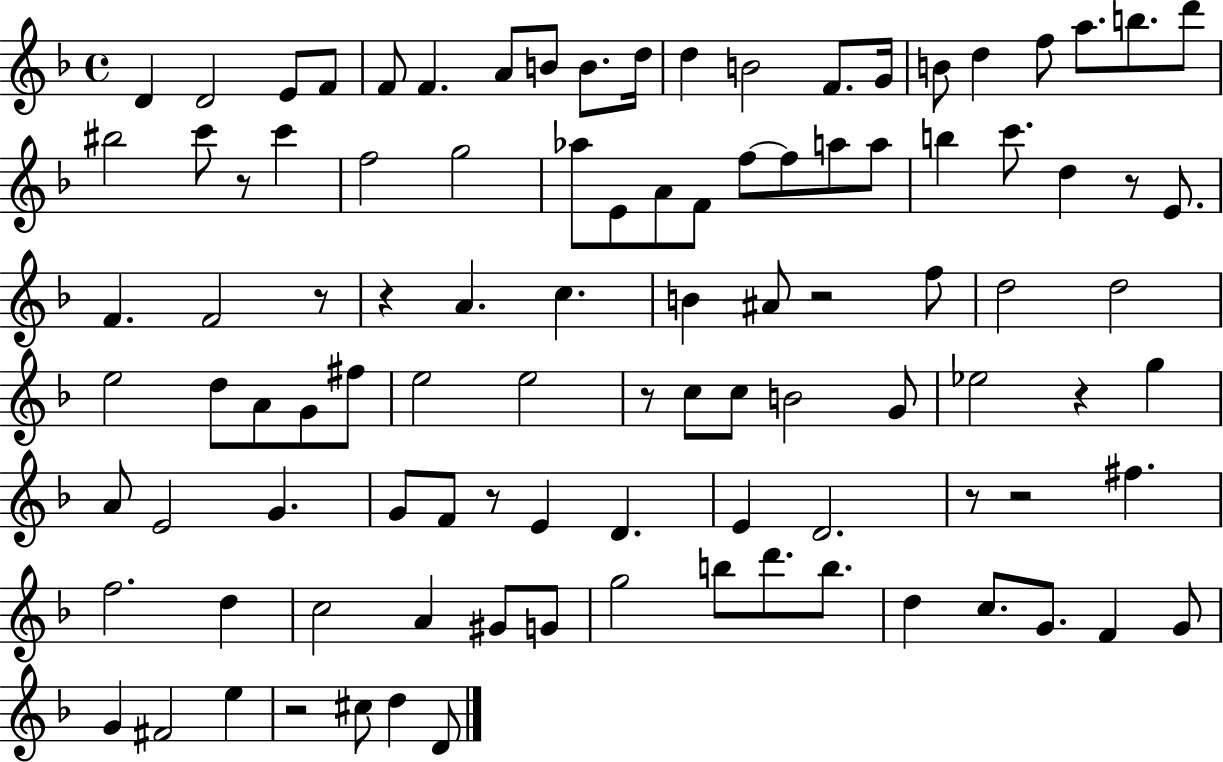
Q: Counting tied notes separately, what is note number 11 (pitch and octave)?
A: D5